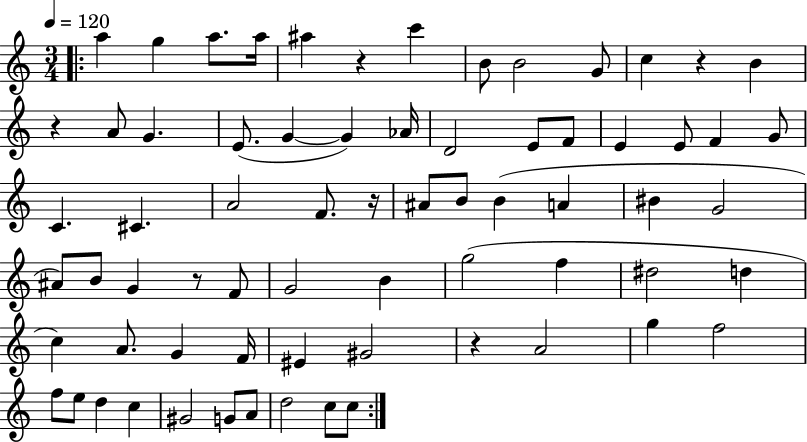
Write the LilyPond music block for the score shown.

{
  \clef treble
  \numericTimeSignature
  \time 3/4
  \key c \major
  \tempo 4 = 120
  \repeat volta 2 { \bar ".|:" a''4 g''4 a''8. a''16 | ais''4 r4 c'''4 | b'8 b'2 g'8 | c''4 r4 b'4 | \break r4 a'8 g'4. | e'8.( g'4~ g'4) aes'16 | d'2 e'8 f'8 | e'4 e'8 f'4 g'8 | \break c'4. cis'4. | a'2 f'8. r16 | ais'8 b'8 b'4( a'4 | bis'4 g'2 | \break ais'8) b'8 g'4 r8 f'8 | g'2 b'4 | g''2( f''4 | dis''2 d''4 | \break c''4) a'8. g'4 f'16 | eis'4 gis'2 | r4 a'2 | g''4 f''2 | \break f''8 e''8 d''4 c''4 | gis'2 g'8 a'8 | d''2 c''8 c''8 | }
}